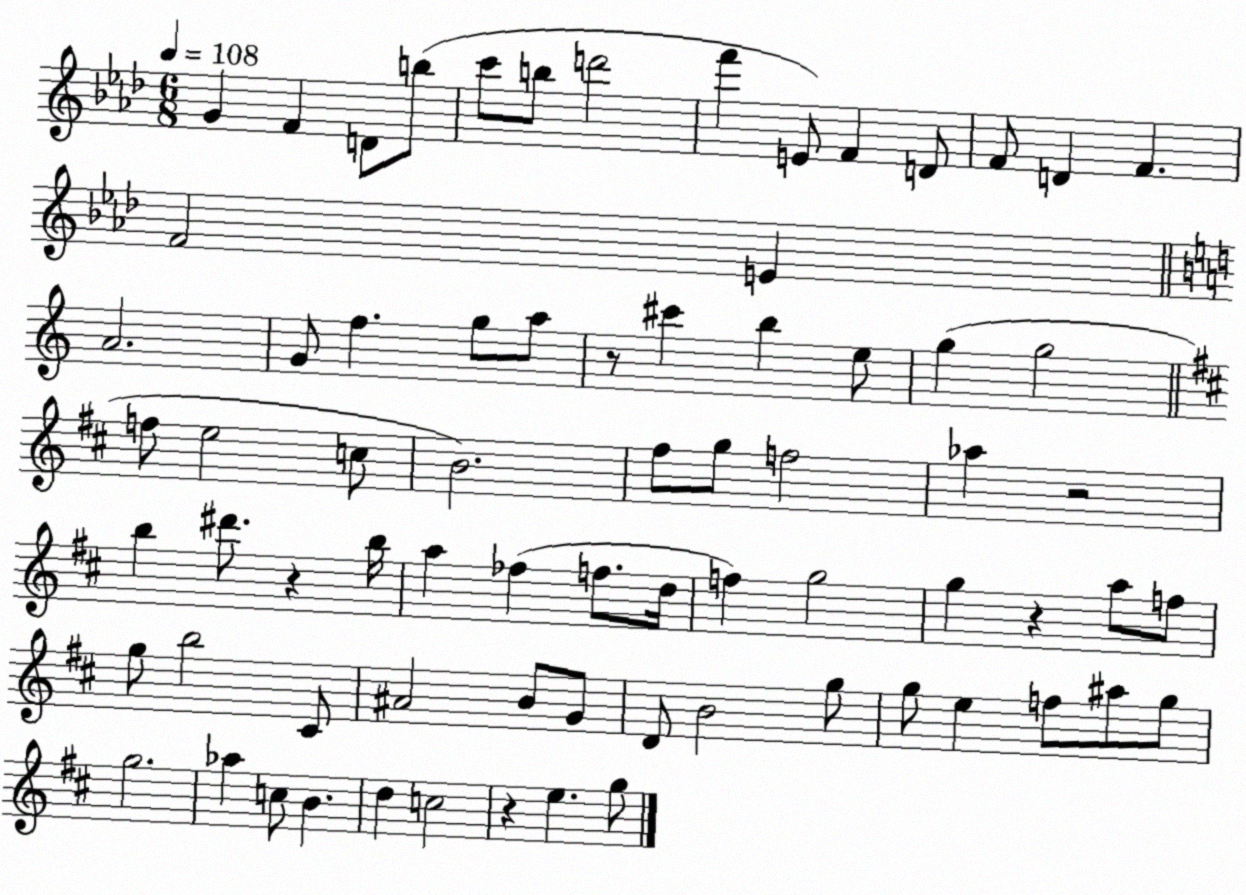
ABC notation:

X:1
T:
M:6/8
L:1/8
Q:1/4=108
K:Ab
G2 F2 =D (=b | c' =b =d'4 | f'2 =E) F2 =D | F =D2 F3 |
F4 =E2 ||
K:Am
A6 | G f3 g a | z ^c'2 b2 e | (g2 g4 ||
K:D
=f e4 =c | B6) | f g =f4 | _a2 z4 |
b2 ^d'3/2 z2 b/2 | a2 (_f2 =f3/2 d/2 | =f2) g4 | g2 z2 a =f |
g b4 C | ^A4 B G | D B4 g | g e2 =f ^a g |
g6 | _a2 =c B3 | d2 =c4 | z2 e3 g |]